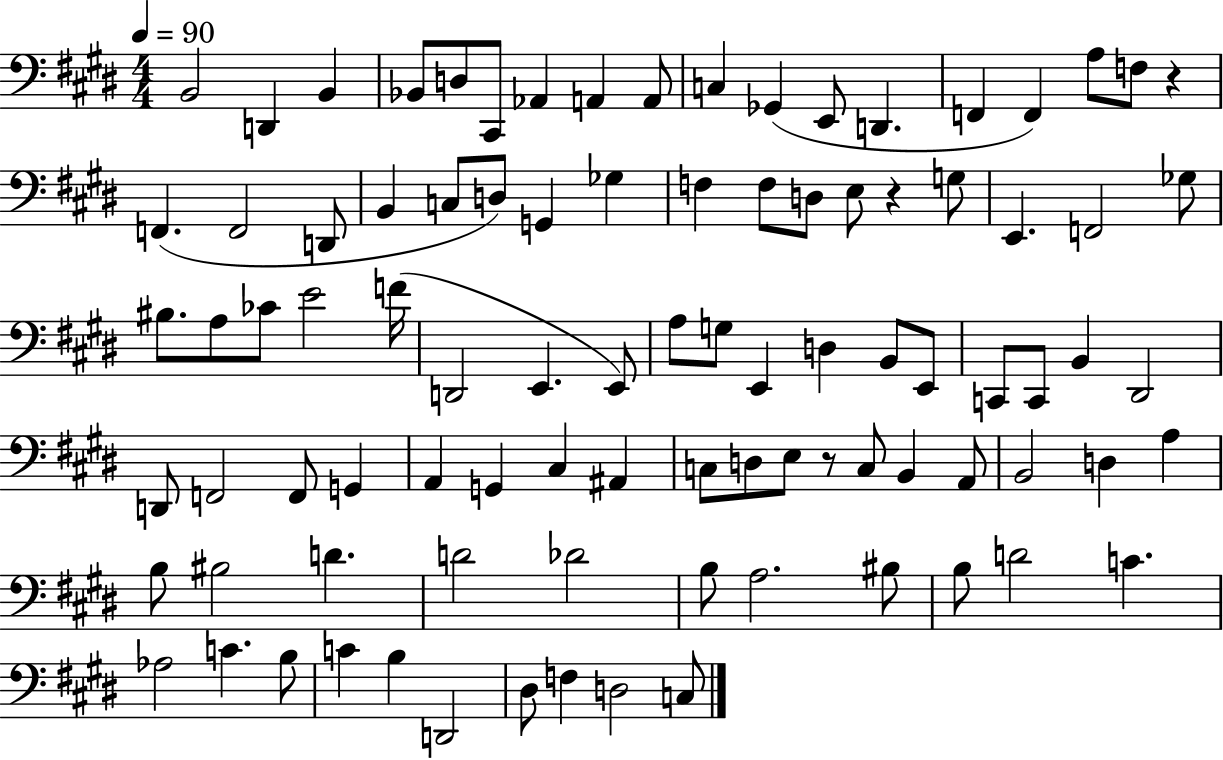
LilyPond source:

{
  \clef bass
  \numericTimeSignature
  \time 4/4
  \key e \major
  \tempo 4 = 90
  b,2 d,4 b,4 | bes,8 d8 cis,8 aes,4 a,4 a,8 | c4 ges,4( e,8 d,4. | f,4 f,4) a8 f8 r4 | \break f,4.( f,2 d,8 | b,4 c8 d8) g,4 ges4 | f4 f8 d8 e8 r4 g8 | e,4. f,2 ges8 | \break bis8. a8 ces'8 e'2 f'16( | d,2 e,4. e,8) | a8 g8 e,4 d4 b,8 e,8 | c,8 c,8 b,4 dis,2 | \break d,8 f,2 f,8 g,4 | a,4 g,4 cis4 ais,4 | c8 d8 e8 r8 c8 b,4 a,8 | b,2 d4 a4 | \break b8 bis2 d'4. | d'2 des'2 | b8 a2. bis8 | b8 d'2 c'4. | \break aes2 c'4. b8 | c'4 b4 d,2 | dis8 f4 d2 c8 | \bar "|."
}